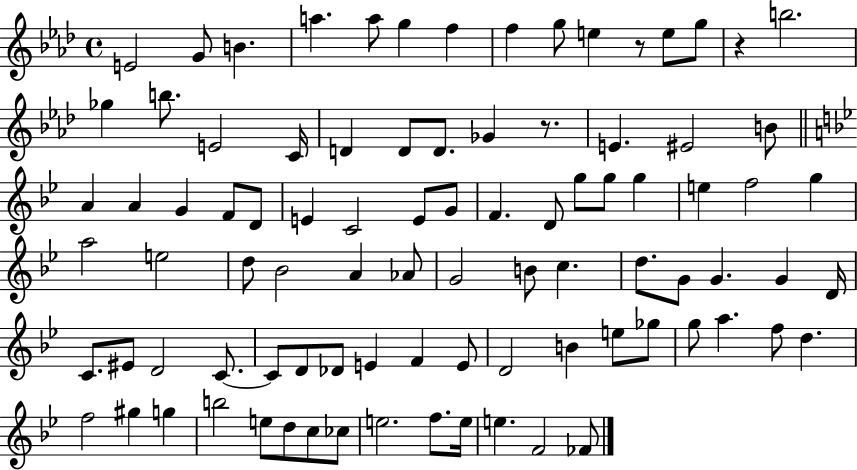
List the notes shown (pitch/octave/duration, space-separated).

E4/h G4/e B4/q. A5/q. A5/e G5/q F5/q F5/q G5/e E5/q R/e E5/e G5/e R/q B5/h. Gb5/q B5/e. E4/h C4/s D4/q D4/e D4/e. Gb4/q R/e. E4/q. E#4/h B4/e A4/q A4/q G4/q F4/e D4/e E4/q C4/h E4/e G4/e F4/q. D4/e G5/e G5/e G5/q E5/q F5/h G5/q A5/h E5/h D5/e Bb4/h A4/q Ab4/e G4/h B4/e C5/q. D5/e. G4/e G4/q. G4/q D4/s C4/e. E#4/e D4/h C4/e. C4/e D4/e Db4/e E4/q F4/q E4/e D4/h B4/q E5/e Gb5/e G5/e A5/q. F5/e D5/q. F5/h G#5/q G5/q B5/h E5/e D5/e C5/e Cb5/e E5/h. F5/e. E5/s E5/q. F4/h Fb4/e